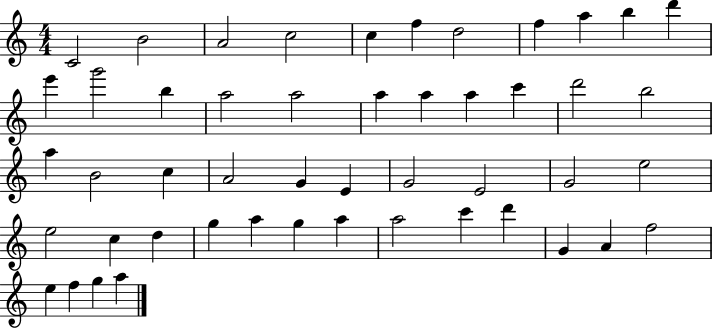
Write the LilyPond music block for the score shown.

{
  \clef treble
  \numericTimeSignature
  \time 4/4
  \key c \major
  c'2 b'2 | a'2 c''2 | c''4 f''4 d''2 | f''4 a''4 b''4 d'''4 | \break e'''4 g'''2 b''4 | a''2 a''2 | a''4 a''4 a''4 c'''4 | d'''2 b''2 | \break a''4 b'2 c''4 | a'2 g'4 e'4 | g'2 e'2 | g'2 e''2 | \break e''2 c''4 d''4 | g''4 a''4 g''4 a''4 | a''2 c'''4 d'''4 | g'4 a'4 f''2 | \break e''4 f''4 g''4 a''4 | \bar "|."
}